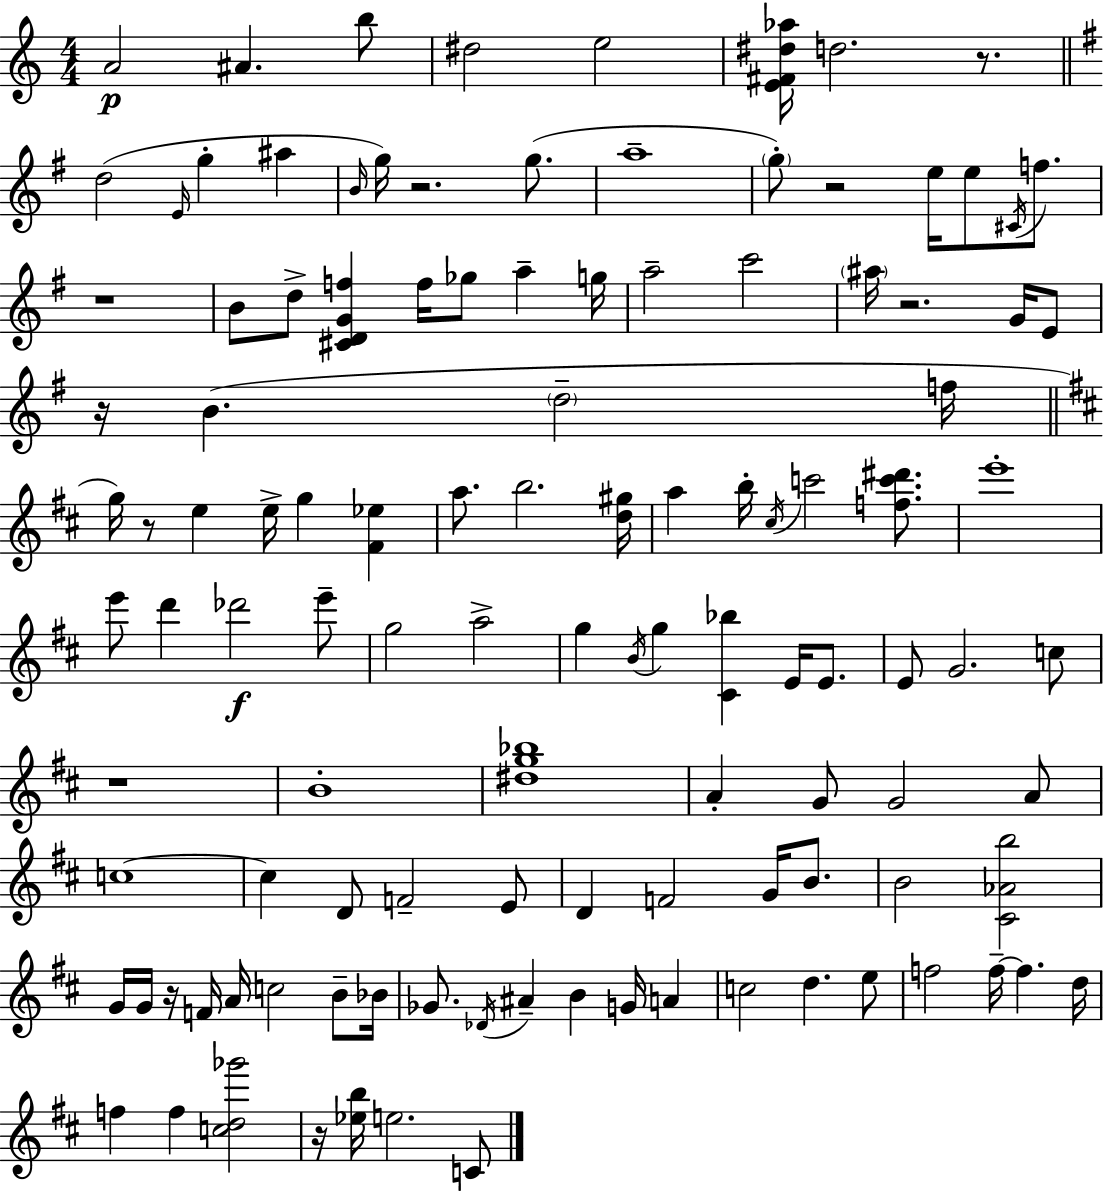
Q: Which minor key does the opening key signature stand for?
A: A minor